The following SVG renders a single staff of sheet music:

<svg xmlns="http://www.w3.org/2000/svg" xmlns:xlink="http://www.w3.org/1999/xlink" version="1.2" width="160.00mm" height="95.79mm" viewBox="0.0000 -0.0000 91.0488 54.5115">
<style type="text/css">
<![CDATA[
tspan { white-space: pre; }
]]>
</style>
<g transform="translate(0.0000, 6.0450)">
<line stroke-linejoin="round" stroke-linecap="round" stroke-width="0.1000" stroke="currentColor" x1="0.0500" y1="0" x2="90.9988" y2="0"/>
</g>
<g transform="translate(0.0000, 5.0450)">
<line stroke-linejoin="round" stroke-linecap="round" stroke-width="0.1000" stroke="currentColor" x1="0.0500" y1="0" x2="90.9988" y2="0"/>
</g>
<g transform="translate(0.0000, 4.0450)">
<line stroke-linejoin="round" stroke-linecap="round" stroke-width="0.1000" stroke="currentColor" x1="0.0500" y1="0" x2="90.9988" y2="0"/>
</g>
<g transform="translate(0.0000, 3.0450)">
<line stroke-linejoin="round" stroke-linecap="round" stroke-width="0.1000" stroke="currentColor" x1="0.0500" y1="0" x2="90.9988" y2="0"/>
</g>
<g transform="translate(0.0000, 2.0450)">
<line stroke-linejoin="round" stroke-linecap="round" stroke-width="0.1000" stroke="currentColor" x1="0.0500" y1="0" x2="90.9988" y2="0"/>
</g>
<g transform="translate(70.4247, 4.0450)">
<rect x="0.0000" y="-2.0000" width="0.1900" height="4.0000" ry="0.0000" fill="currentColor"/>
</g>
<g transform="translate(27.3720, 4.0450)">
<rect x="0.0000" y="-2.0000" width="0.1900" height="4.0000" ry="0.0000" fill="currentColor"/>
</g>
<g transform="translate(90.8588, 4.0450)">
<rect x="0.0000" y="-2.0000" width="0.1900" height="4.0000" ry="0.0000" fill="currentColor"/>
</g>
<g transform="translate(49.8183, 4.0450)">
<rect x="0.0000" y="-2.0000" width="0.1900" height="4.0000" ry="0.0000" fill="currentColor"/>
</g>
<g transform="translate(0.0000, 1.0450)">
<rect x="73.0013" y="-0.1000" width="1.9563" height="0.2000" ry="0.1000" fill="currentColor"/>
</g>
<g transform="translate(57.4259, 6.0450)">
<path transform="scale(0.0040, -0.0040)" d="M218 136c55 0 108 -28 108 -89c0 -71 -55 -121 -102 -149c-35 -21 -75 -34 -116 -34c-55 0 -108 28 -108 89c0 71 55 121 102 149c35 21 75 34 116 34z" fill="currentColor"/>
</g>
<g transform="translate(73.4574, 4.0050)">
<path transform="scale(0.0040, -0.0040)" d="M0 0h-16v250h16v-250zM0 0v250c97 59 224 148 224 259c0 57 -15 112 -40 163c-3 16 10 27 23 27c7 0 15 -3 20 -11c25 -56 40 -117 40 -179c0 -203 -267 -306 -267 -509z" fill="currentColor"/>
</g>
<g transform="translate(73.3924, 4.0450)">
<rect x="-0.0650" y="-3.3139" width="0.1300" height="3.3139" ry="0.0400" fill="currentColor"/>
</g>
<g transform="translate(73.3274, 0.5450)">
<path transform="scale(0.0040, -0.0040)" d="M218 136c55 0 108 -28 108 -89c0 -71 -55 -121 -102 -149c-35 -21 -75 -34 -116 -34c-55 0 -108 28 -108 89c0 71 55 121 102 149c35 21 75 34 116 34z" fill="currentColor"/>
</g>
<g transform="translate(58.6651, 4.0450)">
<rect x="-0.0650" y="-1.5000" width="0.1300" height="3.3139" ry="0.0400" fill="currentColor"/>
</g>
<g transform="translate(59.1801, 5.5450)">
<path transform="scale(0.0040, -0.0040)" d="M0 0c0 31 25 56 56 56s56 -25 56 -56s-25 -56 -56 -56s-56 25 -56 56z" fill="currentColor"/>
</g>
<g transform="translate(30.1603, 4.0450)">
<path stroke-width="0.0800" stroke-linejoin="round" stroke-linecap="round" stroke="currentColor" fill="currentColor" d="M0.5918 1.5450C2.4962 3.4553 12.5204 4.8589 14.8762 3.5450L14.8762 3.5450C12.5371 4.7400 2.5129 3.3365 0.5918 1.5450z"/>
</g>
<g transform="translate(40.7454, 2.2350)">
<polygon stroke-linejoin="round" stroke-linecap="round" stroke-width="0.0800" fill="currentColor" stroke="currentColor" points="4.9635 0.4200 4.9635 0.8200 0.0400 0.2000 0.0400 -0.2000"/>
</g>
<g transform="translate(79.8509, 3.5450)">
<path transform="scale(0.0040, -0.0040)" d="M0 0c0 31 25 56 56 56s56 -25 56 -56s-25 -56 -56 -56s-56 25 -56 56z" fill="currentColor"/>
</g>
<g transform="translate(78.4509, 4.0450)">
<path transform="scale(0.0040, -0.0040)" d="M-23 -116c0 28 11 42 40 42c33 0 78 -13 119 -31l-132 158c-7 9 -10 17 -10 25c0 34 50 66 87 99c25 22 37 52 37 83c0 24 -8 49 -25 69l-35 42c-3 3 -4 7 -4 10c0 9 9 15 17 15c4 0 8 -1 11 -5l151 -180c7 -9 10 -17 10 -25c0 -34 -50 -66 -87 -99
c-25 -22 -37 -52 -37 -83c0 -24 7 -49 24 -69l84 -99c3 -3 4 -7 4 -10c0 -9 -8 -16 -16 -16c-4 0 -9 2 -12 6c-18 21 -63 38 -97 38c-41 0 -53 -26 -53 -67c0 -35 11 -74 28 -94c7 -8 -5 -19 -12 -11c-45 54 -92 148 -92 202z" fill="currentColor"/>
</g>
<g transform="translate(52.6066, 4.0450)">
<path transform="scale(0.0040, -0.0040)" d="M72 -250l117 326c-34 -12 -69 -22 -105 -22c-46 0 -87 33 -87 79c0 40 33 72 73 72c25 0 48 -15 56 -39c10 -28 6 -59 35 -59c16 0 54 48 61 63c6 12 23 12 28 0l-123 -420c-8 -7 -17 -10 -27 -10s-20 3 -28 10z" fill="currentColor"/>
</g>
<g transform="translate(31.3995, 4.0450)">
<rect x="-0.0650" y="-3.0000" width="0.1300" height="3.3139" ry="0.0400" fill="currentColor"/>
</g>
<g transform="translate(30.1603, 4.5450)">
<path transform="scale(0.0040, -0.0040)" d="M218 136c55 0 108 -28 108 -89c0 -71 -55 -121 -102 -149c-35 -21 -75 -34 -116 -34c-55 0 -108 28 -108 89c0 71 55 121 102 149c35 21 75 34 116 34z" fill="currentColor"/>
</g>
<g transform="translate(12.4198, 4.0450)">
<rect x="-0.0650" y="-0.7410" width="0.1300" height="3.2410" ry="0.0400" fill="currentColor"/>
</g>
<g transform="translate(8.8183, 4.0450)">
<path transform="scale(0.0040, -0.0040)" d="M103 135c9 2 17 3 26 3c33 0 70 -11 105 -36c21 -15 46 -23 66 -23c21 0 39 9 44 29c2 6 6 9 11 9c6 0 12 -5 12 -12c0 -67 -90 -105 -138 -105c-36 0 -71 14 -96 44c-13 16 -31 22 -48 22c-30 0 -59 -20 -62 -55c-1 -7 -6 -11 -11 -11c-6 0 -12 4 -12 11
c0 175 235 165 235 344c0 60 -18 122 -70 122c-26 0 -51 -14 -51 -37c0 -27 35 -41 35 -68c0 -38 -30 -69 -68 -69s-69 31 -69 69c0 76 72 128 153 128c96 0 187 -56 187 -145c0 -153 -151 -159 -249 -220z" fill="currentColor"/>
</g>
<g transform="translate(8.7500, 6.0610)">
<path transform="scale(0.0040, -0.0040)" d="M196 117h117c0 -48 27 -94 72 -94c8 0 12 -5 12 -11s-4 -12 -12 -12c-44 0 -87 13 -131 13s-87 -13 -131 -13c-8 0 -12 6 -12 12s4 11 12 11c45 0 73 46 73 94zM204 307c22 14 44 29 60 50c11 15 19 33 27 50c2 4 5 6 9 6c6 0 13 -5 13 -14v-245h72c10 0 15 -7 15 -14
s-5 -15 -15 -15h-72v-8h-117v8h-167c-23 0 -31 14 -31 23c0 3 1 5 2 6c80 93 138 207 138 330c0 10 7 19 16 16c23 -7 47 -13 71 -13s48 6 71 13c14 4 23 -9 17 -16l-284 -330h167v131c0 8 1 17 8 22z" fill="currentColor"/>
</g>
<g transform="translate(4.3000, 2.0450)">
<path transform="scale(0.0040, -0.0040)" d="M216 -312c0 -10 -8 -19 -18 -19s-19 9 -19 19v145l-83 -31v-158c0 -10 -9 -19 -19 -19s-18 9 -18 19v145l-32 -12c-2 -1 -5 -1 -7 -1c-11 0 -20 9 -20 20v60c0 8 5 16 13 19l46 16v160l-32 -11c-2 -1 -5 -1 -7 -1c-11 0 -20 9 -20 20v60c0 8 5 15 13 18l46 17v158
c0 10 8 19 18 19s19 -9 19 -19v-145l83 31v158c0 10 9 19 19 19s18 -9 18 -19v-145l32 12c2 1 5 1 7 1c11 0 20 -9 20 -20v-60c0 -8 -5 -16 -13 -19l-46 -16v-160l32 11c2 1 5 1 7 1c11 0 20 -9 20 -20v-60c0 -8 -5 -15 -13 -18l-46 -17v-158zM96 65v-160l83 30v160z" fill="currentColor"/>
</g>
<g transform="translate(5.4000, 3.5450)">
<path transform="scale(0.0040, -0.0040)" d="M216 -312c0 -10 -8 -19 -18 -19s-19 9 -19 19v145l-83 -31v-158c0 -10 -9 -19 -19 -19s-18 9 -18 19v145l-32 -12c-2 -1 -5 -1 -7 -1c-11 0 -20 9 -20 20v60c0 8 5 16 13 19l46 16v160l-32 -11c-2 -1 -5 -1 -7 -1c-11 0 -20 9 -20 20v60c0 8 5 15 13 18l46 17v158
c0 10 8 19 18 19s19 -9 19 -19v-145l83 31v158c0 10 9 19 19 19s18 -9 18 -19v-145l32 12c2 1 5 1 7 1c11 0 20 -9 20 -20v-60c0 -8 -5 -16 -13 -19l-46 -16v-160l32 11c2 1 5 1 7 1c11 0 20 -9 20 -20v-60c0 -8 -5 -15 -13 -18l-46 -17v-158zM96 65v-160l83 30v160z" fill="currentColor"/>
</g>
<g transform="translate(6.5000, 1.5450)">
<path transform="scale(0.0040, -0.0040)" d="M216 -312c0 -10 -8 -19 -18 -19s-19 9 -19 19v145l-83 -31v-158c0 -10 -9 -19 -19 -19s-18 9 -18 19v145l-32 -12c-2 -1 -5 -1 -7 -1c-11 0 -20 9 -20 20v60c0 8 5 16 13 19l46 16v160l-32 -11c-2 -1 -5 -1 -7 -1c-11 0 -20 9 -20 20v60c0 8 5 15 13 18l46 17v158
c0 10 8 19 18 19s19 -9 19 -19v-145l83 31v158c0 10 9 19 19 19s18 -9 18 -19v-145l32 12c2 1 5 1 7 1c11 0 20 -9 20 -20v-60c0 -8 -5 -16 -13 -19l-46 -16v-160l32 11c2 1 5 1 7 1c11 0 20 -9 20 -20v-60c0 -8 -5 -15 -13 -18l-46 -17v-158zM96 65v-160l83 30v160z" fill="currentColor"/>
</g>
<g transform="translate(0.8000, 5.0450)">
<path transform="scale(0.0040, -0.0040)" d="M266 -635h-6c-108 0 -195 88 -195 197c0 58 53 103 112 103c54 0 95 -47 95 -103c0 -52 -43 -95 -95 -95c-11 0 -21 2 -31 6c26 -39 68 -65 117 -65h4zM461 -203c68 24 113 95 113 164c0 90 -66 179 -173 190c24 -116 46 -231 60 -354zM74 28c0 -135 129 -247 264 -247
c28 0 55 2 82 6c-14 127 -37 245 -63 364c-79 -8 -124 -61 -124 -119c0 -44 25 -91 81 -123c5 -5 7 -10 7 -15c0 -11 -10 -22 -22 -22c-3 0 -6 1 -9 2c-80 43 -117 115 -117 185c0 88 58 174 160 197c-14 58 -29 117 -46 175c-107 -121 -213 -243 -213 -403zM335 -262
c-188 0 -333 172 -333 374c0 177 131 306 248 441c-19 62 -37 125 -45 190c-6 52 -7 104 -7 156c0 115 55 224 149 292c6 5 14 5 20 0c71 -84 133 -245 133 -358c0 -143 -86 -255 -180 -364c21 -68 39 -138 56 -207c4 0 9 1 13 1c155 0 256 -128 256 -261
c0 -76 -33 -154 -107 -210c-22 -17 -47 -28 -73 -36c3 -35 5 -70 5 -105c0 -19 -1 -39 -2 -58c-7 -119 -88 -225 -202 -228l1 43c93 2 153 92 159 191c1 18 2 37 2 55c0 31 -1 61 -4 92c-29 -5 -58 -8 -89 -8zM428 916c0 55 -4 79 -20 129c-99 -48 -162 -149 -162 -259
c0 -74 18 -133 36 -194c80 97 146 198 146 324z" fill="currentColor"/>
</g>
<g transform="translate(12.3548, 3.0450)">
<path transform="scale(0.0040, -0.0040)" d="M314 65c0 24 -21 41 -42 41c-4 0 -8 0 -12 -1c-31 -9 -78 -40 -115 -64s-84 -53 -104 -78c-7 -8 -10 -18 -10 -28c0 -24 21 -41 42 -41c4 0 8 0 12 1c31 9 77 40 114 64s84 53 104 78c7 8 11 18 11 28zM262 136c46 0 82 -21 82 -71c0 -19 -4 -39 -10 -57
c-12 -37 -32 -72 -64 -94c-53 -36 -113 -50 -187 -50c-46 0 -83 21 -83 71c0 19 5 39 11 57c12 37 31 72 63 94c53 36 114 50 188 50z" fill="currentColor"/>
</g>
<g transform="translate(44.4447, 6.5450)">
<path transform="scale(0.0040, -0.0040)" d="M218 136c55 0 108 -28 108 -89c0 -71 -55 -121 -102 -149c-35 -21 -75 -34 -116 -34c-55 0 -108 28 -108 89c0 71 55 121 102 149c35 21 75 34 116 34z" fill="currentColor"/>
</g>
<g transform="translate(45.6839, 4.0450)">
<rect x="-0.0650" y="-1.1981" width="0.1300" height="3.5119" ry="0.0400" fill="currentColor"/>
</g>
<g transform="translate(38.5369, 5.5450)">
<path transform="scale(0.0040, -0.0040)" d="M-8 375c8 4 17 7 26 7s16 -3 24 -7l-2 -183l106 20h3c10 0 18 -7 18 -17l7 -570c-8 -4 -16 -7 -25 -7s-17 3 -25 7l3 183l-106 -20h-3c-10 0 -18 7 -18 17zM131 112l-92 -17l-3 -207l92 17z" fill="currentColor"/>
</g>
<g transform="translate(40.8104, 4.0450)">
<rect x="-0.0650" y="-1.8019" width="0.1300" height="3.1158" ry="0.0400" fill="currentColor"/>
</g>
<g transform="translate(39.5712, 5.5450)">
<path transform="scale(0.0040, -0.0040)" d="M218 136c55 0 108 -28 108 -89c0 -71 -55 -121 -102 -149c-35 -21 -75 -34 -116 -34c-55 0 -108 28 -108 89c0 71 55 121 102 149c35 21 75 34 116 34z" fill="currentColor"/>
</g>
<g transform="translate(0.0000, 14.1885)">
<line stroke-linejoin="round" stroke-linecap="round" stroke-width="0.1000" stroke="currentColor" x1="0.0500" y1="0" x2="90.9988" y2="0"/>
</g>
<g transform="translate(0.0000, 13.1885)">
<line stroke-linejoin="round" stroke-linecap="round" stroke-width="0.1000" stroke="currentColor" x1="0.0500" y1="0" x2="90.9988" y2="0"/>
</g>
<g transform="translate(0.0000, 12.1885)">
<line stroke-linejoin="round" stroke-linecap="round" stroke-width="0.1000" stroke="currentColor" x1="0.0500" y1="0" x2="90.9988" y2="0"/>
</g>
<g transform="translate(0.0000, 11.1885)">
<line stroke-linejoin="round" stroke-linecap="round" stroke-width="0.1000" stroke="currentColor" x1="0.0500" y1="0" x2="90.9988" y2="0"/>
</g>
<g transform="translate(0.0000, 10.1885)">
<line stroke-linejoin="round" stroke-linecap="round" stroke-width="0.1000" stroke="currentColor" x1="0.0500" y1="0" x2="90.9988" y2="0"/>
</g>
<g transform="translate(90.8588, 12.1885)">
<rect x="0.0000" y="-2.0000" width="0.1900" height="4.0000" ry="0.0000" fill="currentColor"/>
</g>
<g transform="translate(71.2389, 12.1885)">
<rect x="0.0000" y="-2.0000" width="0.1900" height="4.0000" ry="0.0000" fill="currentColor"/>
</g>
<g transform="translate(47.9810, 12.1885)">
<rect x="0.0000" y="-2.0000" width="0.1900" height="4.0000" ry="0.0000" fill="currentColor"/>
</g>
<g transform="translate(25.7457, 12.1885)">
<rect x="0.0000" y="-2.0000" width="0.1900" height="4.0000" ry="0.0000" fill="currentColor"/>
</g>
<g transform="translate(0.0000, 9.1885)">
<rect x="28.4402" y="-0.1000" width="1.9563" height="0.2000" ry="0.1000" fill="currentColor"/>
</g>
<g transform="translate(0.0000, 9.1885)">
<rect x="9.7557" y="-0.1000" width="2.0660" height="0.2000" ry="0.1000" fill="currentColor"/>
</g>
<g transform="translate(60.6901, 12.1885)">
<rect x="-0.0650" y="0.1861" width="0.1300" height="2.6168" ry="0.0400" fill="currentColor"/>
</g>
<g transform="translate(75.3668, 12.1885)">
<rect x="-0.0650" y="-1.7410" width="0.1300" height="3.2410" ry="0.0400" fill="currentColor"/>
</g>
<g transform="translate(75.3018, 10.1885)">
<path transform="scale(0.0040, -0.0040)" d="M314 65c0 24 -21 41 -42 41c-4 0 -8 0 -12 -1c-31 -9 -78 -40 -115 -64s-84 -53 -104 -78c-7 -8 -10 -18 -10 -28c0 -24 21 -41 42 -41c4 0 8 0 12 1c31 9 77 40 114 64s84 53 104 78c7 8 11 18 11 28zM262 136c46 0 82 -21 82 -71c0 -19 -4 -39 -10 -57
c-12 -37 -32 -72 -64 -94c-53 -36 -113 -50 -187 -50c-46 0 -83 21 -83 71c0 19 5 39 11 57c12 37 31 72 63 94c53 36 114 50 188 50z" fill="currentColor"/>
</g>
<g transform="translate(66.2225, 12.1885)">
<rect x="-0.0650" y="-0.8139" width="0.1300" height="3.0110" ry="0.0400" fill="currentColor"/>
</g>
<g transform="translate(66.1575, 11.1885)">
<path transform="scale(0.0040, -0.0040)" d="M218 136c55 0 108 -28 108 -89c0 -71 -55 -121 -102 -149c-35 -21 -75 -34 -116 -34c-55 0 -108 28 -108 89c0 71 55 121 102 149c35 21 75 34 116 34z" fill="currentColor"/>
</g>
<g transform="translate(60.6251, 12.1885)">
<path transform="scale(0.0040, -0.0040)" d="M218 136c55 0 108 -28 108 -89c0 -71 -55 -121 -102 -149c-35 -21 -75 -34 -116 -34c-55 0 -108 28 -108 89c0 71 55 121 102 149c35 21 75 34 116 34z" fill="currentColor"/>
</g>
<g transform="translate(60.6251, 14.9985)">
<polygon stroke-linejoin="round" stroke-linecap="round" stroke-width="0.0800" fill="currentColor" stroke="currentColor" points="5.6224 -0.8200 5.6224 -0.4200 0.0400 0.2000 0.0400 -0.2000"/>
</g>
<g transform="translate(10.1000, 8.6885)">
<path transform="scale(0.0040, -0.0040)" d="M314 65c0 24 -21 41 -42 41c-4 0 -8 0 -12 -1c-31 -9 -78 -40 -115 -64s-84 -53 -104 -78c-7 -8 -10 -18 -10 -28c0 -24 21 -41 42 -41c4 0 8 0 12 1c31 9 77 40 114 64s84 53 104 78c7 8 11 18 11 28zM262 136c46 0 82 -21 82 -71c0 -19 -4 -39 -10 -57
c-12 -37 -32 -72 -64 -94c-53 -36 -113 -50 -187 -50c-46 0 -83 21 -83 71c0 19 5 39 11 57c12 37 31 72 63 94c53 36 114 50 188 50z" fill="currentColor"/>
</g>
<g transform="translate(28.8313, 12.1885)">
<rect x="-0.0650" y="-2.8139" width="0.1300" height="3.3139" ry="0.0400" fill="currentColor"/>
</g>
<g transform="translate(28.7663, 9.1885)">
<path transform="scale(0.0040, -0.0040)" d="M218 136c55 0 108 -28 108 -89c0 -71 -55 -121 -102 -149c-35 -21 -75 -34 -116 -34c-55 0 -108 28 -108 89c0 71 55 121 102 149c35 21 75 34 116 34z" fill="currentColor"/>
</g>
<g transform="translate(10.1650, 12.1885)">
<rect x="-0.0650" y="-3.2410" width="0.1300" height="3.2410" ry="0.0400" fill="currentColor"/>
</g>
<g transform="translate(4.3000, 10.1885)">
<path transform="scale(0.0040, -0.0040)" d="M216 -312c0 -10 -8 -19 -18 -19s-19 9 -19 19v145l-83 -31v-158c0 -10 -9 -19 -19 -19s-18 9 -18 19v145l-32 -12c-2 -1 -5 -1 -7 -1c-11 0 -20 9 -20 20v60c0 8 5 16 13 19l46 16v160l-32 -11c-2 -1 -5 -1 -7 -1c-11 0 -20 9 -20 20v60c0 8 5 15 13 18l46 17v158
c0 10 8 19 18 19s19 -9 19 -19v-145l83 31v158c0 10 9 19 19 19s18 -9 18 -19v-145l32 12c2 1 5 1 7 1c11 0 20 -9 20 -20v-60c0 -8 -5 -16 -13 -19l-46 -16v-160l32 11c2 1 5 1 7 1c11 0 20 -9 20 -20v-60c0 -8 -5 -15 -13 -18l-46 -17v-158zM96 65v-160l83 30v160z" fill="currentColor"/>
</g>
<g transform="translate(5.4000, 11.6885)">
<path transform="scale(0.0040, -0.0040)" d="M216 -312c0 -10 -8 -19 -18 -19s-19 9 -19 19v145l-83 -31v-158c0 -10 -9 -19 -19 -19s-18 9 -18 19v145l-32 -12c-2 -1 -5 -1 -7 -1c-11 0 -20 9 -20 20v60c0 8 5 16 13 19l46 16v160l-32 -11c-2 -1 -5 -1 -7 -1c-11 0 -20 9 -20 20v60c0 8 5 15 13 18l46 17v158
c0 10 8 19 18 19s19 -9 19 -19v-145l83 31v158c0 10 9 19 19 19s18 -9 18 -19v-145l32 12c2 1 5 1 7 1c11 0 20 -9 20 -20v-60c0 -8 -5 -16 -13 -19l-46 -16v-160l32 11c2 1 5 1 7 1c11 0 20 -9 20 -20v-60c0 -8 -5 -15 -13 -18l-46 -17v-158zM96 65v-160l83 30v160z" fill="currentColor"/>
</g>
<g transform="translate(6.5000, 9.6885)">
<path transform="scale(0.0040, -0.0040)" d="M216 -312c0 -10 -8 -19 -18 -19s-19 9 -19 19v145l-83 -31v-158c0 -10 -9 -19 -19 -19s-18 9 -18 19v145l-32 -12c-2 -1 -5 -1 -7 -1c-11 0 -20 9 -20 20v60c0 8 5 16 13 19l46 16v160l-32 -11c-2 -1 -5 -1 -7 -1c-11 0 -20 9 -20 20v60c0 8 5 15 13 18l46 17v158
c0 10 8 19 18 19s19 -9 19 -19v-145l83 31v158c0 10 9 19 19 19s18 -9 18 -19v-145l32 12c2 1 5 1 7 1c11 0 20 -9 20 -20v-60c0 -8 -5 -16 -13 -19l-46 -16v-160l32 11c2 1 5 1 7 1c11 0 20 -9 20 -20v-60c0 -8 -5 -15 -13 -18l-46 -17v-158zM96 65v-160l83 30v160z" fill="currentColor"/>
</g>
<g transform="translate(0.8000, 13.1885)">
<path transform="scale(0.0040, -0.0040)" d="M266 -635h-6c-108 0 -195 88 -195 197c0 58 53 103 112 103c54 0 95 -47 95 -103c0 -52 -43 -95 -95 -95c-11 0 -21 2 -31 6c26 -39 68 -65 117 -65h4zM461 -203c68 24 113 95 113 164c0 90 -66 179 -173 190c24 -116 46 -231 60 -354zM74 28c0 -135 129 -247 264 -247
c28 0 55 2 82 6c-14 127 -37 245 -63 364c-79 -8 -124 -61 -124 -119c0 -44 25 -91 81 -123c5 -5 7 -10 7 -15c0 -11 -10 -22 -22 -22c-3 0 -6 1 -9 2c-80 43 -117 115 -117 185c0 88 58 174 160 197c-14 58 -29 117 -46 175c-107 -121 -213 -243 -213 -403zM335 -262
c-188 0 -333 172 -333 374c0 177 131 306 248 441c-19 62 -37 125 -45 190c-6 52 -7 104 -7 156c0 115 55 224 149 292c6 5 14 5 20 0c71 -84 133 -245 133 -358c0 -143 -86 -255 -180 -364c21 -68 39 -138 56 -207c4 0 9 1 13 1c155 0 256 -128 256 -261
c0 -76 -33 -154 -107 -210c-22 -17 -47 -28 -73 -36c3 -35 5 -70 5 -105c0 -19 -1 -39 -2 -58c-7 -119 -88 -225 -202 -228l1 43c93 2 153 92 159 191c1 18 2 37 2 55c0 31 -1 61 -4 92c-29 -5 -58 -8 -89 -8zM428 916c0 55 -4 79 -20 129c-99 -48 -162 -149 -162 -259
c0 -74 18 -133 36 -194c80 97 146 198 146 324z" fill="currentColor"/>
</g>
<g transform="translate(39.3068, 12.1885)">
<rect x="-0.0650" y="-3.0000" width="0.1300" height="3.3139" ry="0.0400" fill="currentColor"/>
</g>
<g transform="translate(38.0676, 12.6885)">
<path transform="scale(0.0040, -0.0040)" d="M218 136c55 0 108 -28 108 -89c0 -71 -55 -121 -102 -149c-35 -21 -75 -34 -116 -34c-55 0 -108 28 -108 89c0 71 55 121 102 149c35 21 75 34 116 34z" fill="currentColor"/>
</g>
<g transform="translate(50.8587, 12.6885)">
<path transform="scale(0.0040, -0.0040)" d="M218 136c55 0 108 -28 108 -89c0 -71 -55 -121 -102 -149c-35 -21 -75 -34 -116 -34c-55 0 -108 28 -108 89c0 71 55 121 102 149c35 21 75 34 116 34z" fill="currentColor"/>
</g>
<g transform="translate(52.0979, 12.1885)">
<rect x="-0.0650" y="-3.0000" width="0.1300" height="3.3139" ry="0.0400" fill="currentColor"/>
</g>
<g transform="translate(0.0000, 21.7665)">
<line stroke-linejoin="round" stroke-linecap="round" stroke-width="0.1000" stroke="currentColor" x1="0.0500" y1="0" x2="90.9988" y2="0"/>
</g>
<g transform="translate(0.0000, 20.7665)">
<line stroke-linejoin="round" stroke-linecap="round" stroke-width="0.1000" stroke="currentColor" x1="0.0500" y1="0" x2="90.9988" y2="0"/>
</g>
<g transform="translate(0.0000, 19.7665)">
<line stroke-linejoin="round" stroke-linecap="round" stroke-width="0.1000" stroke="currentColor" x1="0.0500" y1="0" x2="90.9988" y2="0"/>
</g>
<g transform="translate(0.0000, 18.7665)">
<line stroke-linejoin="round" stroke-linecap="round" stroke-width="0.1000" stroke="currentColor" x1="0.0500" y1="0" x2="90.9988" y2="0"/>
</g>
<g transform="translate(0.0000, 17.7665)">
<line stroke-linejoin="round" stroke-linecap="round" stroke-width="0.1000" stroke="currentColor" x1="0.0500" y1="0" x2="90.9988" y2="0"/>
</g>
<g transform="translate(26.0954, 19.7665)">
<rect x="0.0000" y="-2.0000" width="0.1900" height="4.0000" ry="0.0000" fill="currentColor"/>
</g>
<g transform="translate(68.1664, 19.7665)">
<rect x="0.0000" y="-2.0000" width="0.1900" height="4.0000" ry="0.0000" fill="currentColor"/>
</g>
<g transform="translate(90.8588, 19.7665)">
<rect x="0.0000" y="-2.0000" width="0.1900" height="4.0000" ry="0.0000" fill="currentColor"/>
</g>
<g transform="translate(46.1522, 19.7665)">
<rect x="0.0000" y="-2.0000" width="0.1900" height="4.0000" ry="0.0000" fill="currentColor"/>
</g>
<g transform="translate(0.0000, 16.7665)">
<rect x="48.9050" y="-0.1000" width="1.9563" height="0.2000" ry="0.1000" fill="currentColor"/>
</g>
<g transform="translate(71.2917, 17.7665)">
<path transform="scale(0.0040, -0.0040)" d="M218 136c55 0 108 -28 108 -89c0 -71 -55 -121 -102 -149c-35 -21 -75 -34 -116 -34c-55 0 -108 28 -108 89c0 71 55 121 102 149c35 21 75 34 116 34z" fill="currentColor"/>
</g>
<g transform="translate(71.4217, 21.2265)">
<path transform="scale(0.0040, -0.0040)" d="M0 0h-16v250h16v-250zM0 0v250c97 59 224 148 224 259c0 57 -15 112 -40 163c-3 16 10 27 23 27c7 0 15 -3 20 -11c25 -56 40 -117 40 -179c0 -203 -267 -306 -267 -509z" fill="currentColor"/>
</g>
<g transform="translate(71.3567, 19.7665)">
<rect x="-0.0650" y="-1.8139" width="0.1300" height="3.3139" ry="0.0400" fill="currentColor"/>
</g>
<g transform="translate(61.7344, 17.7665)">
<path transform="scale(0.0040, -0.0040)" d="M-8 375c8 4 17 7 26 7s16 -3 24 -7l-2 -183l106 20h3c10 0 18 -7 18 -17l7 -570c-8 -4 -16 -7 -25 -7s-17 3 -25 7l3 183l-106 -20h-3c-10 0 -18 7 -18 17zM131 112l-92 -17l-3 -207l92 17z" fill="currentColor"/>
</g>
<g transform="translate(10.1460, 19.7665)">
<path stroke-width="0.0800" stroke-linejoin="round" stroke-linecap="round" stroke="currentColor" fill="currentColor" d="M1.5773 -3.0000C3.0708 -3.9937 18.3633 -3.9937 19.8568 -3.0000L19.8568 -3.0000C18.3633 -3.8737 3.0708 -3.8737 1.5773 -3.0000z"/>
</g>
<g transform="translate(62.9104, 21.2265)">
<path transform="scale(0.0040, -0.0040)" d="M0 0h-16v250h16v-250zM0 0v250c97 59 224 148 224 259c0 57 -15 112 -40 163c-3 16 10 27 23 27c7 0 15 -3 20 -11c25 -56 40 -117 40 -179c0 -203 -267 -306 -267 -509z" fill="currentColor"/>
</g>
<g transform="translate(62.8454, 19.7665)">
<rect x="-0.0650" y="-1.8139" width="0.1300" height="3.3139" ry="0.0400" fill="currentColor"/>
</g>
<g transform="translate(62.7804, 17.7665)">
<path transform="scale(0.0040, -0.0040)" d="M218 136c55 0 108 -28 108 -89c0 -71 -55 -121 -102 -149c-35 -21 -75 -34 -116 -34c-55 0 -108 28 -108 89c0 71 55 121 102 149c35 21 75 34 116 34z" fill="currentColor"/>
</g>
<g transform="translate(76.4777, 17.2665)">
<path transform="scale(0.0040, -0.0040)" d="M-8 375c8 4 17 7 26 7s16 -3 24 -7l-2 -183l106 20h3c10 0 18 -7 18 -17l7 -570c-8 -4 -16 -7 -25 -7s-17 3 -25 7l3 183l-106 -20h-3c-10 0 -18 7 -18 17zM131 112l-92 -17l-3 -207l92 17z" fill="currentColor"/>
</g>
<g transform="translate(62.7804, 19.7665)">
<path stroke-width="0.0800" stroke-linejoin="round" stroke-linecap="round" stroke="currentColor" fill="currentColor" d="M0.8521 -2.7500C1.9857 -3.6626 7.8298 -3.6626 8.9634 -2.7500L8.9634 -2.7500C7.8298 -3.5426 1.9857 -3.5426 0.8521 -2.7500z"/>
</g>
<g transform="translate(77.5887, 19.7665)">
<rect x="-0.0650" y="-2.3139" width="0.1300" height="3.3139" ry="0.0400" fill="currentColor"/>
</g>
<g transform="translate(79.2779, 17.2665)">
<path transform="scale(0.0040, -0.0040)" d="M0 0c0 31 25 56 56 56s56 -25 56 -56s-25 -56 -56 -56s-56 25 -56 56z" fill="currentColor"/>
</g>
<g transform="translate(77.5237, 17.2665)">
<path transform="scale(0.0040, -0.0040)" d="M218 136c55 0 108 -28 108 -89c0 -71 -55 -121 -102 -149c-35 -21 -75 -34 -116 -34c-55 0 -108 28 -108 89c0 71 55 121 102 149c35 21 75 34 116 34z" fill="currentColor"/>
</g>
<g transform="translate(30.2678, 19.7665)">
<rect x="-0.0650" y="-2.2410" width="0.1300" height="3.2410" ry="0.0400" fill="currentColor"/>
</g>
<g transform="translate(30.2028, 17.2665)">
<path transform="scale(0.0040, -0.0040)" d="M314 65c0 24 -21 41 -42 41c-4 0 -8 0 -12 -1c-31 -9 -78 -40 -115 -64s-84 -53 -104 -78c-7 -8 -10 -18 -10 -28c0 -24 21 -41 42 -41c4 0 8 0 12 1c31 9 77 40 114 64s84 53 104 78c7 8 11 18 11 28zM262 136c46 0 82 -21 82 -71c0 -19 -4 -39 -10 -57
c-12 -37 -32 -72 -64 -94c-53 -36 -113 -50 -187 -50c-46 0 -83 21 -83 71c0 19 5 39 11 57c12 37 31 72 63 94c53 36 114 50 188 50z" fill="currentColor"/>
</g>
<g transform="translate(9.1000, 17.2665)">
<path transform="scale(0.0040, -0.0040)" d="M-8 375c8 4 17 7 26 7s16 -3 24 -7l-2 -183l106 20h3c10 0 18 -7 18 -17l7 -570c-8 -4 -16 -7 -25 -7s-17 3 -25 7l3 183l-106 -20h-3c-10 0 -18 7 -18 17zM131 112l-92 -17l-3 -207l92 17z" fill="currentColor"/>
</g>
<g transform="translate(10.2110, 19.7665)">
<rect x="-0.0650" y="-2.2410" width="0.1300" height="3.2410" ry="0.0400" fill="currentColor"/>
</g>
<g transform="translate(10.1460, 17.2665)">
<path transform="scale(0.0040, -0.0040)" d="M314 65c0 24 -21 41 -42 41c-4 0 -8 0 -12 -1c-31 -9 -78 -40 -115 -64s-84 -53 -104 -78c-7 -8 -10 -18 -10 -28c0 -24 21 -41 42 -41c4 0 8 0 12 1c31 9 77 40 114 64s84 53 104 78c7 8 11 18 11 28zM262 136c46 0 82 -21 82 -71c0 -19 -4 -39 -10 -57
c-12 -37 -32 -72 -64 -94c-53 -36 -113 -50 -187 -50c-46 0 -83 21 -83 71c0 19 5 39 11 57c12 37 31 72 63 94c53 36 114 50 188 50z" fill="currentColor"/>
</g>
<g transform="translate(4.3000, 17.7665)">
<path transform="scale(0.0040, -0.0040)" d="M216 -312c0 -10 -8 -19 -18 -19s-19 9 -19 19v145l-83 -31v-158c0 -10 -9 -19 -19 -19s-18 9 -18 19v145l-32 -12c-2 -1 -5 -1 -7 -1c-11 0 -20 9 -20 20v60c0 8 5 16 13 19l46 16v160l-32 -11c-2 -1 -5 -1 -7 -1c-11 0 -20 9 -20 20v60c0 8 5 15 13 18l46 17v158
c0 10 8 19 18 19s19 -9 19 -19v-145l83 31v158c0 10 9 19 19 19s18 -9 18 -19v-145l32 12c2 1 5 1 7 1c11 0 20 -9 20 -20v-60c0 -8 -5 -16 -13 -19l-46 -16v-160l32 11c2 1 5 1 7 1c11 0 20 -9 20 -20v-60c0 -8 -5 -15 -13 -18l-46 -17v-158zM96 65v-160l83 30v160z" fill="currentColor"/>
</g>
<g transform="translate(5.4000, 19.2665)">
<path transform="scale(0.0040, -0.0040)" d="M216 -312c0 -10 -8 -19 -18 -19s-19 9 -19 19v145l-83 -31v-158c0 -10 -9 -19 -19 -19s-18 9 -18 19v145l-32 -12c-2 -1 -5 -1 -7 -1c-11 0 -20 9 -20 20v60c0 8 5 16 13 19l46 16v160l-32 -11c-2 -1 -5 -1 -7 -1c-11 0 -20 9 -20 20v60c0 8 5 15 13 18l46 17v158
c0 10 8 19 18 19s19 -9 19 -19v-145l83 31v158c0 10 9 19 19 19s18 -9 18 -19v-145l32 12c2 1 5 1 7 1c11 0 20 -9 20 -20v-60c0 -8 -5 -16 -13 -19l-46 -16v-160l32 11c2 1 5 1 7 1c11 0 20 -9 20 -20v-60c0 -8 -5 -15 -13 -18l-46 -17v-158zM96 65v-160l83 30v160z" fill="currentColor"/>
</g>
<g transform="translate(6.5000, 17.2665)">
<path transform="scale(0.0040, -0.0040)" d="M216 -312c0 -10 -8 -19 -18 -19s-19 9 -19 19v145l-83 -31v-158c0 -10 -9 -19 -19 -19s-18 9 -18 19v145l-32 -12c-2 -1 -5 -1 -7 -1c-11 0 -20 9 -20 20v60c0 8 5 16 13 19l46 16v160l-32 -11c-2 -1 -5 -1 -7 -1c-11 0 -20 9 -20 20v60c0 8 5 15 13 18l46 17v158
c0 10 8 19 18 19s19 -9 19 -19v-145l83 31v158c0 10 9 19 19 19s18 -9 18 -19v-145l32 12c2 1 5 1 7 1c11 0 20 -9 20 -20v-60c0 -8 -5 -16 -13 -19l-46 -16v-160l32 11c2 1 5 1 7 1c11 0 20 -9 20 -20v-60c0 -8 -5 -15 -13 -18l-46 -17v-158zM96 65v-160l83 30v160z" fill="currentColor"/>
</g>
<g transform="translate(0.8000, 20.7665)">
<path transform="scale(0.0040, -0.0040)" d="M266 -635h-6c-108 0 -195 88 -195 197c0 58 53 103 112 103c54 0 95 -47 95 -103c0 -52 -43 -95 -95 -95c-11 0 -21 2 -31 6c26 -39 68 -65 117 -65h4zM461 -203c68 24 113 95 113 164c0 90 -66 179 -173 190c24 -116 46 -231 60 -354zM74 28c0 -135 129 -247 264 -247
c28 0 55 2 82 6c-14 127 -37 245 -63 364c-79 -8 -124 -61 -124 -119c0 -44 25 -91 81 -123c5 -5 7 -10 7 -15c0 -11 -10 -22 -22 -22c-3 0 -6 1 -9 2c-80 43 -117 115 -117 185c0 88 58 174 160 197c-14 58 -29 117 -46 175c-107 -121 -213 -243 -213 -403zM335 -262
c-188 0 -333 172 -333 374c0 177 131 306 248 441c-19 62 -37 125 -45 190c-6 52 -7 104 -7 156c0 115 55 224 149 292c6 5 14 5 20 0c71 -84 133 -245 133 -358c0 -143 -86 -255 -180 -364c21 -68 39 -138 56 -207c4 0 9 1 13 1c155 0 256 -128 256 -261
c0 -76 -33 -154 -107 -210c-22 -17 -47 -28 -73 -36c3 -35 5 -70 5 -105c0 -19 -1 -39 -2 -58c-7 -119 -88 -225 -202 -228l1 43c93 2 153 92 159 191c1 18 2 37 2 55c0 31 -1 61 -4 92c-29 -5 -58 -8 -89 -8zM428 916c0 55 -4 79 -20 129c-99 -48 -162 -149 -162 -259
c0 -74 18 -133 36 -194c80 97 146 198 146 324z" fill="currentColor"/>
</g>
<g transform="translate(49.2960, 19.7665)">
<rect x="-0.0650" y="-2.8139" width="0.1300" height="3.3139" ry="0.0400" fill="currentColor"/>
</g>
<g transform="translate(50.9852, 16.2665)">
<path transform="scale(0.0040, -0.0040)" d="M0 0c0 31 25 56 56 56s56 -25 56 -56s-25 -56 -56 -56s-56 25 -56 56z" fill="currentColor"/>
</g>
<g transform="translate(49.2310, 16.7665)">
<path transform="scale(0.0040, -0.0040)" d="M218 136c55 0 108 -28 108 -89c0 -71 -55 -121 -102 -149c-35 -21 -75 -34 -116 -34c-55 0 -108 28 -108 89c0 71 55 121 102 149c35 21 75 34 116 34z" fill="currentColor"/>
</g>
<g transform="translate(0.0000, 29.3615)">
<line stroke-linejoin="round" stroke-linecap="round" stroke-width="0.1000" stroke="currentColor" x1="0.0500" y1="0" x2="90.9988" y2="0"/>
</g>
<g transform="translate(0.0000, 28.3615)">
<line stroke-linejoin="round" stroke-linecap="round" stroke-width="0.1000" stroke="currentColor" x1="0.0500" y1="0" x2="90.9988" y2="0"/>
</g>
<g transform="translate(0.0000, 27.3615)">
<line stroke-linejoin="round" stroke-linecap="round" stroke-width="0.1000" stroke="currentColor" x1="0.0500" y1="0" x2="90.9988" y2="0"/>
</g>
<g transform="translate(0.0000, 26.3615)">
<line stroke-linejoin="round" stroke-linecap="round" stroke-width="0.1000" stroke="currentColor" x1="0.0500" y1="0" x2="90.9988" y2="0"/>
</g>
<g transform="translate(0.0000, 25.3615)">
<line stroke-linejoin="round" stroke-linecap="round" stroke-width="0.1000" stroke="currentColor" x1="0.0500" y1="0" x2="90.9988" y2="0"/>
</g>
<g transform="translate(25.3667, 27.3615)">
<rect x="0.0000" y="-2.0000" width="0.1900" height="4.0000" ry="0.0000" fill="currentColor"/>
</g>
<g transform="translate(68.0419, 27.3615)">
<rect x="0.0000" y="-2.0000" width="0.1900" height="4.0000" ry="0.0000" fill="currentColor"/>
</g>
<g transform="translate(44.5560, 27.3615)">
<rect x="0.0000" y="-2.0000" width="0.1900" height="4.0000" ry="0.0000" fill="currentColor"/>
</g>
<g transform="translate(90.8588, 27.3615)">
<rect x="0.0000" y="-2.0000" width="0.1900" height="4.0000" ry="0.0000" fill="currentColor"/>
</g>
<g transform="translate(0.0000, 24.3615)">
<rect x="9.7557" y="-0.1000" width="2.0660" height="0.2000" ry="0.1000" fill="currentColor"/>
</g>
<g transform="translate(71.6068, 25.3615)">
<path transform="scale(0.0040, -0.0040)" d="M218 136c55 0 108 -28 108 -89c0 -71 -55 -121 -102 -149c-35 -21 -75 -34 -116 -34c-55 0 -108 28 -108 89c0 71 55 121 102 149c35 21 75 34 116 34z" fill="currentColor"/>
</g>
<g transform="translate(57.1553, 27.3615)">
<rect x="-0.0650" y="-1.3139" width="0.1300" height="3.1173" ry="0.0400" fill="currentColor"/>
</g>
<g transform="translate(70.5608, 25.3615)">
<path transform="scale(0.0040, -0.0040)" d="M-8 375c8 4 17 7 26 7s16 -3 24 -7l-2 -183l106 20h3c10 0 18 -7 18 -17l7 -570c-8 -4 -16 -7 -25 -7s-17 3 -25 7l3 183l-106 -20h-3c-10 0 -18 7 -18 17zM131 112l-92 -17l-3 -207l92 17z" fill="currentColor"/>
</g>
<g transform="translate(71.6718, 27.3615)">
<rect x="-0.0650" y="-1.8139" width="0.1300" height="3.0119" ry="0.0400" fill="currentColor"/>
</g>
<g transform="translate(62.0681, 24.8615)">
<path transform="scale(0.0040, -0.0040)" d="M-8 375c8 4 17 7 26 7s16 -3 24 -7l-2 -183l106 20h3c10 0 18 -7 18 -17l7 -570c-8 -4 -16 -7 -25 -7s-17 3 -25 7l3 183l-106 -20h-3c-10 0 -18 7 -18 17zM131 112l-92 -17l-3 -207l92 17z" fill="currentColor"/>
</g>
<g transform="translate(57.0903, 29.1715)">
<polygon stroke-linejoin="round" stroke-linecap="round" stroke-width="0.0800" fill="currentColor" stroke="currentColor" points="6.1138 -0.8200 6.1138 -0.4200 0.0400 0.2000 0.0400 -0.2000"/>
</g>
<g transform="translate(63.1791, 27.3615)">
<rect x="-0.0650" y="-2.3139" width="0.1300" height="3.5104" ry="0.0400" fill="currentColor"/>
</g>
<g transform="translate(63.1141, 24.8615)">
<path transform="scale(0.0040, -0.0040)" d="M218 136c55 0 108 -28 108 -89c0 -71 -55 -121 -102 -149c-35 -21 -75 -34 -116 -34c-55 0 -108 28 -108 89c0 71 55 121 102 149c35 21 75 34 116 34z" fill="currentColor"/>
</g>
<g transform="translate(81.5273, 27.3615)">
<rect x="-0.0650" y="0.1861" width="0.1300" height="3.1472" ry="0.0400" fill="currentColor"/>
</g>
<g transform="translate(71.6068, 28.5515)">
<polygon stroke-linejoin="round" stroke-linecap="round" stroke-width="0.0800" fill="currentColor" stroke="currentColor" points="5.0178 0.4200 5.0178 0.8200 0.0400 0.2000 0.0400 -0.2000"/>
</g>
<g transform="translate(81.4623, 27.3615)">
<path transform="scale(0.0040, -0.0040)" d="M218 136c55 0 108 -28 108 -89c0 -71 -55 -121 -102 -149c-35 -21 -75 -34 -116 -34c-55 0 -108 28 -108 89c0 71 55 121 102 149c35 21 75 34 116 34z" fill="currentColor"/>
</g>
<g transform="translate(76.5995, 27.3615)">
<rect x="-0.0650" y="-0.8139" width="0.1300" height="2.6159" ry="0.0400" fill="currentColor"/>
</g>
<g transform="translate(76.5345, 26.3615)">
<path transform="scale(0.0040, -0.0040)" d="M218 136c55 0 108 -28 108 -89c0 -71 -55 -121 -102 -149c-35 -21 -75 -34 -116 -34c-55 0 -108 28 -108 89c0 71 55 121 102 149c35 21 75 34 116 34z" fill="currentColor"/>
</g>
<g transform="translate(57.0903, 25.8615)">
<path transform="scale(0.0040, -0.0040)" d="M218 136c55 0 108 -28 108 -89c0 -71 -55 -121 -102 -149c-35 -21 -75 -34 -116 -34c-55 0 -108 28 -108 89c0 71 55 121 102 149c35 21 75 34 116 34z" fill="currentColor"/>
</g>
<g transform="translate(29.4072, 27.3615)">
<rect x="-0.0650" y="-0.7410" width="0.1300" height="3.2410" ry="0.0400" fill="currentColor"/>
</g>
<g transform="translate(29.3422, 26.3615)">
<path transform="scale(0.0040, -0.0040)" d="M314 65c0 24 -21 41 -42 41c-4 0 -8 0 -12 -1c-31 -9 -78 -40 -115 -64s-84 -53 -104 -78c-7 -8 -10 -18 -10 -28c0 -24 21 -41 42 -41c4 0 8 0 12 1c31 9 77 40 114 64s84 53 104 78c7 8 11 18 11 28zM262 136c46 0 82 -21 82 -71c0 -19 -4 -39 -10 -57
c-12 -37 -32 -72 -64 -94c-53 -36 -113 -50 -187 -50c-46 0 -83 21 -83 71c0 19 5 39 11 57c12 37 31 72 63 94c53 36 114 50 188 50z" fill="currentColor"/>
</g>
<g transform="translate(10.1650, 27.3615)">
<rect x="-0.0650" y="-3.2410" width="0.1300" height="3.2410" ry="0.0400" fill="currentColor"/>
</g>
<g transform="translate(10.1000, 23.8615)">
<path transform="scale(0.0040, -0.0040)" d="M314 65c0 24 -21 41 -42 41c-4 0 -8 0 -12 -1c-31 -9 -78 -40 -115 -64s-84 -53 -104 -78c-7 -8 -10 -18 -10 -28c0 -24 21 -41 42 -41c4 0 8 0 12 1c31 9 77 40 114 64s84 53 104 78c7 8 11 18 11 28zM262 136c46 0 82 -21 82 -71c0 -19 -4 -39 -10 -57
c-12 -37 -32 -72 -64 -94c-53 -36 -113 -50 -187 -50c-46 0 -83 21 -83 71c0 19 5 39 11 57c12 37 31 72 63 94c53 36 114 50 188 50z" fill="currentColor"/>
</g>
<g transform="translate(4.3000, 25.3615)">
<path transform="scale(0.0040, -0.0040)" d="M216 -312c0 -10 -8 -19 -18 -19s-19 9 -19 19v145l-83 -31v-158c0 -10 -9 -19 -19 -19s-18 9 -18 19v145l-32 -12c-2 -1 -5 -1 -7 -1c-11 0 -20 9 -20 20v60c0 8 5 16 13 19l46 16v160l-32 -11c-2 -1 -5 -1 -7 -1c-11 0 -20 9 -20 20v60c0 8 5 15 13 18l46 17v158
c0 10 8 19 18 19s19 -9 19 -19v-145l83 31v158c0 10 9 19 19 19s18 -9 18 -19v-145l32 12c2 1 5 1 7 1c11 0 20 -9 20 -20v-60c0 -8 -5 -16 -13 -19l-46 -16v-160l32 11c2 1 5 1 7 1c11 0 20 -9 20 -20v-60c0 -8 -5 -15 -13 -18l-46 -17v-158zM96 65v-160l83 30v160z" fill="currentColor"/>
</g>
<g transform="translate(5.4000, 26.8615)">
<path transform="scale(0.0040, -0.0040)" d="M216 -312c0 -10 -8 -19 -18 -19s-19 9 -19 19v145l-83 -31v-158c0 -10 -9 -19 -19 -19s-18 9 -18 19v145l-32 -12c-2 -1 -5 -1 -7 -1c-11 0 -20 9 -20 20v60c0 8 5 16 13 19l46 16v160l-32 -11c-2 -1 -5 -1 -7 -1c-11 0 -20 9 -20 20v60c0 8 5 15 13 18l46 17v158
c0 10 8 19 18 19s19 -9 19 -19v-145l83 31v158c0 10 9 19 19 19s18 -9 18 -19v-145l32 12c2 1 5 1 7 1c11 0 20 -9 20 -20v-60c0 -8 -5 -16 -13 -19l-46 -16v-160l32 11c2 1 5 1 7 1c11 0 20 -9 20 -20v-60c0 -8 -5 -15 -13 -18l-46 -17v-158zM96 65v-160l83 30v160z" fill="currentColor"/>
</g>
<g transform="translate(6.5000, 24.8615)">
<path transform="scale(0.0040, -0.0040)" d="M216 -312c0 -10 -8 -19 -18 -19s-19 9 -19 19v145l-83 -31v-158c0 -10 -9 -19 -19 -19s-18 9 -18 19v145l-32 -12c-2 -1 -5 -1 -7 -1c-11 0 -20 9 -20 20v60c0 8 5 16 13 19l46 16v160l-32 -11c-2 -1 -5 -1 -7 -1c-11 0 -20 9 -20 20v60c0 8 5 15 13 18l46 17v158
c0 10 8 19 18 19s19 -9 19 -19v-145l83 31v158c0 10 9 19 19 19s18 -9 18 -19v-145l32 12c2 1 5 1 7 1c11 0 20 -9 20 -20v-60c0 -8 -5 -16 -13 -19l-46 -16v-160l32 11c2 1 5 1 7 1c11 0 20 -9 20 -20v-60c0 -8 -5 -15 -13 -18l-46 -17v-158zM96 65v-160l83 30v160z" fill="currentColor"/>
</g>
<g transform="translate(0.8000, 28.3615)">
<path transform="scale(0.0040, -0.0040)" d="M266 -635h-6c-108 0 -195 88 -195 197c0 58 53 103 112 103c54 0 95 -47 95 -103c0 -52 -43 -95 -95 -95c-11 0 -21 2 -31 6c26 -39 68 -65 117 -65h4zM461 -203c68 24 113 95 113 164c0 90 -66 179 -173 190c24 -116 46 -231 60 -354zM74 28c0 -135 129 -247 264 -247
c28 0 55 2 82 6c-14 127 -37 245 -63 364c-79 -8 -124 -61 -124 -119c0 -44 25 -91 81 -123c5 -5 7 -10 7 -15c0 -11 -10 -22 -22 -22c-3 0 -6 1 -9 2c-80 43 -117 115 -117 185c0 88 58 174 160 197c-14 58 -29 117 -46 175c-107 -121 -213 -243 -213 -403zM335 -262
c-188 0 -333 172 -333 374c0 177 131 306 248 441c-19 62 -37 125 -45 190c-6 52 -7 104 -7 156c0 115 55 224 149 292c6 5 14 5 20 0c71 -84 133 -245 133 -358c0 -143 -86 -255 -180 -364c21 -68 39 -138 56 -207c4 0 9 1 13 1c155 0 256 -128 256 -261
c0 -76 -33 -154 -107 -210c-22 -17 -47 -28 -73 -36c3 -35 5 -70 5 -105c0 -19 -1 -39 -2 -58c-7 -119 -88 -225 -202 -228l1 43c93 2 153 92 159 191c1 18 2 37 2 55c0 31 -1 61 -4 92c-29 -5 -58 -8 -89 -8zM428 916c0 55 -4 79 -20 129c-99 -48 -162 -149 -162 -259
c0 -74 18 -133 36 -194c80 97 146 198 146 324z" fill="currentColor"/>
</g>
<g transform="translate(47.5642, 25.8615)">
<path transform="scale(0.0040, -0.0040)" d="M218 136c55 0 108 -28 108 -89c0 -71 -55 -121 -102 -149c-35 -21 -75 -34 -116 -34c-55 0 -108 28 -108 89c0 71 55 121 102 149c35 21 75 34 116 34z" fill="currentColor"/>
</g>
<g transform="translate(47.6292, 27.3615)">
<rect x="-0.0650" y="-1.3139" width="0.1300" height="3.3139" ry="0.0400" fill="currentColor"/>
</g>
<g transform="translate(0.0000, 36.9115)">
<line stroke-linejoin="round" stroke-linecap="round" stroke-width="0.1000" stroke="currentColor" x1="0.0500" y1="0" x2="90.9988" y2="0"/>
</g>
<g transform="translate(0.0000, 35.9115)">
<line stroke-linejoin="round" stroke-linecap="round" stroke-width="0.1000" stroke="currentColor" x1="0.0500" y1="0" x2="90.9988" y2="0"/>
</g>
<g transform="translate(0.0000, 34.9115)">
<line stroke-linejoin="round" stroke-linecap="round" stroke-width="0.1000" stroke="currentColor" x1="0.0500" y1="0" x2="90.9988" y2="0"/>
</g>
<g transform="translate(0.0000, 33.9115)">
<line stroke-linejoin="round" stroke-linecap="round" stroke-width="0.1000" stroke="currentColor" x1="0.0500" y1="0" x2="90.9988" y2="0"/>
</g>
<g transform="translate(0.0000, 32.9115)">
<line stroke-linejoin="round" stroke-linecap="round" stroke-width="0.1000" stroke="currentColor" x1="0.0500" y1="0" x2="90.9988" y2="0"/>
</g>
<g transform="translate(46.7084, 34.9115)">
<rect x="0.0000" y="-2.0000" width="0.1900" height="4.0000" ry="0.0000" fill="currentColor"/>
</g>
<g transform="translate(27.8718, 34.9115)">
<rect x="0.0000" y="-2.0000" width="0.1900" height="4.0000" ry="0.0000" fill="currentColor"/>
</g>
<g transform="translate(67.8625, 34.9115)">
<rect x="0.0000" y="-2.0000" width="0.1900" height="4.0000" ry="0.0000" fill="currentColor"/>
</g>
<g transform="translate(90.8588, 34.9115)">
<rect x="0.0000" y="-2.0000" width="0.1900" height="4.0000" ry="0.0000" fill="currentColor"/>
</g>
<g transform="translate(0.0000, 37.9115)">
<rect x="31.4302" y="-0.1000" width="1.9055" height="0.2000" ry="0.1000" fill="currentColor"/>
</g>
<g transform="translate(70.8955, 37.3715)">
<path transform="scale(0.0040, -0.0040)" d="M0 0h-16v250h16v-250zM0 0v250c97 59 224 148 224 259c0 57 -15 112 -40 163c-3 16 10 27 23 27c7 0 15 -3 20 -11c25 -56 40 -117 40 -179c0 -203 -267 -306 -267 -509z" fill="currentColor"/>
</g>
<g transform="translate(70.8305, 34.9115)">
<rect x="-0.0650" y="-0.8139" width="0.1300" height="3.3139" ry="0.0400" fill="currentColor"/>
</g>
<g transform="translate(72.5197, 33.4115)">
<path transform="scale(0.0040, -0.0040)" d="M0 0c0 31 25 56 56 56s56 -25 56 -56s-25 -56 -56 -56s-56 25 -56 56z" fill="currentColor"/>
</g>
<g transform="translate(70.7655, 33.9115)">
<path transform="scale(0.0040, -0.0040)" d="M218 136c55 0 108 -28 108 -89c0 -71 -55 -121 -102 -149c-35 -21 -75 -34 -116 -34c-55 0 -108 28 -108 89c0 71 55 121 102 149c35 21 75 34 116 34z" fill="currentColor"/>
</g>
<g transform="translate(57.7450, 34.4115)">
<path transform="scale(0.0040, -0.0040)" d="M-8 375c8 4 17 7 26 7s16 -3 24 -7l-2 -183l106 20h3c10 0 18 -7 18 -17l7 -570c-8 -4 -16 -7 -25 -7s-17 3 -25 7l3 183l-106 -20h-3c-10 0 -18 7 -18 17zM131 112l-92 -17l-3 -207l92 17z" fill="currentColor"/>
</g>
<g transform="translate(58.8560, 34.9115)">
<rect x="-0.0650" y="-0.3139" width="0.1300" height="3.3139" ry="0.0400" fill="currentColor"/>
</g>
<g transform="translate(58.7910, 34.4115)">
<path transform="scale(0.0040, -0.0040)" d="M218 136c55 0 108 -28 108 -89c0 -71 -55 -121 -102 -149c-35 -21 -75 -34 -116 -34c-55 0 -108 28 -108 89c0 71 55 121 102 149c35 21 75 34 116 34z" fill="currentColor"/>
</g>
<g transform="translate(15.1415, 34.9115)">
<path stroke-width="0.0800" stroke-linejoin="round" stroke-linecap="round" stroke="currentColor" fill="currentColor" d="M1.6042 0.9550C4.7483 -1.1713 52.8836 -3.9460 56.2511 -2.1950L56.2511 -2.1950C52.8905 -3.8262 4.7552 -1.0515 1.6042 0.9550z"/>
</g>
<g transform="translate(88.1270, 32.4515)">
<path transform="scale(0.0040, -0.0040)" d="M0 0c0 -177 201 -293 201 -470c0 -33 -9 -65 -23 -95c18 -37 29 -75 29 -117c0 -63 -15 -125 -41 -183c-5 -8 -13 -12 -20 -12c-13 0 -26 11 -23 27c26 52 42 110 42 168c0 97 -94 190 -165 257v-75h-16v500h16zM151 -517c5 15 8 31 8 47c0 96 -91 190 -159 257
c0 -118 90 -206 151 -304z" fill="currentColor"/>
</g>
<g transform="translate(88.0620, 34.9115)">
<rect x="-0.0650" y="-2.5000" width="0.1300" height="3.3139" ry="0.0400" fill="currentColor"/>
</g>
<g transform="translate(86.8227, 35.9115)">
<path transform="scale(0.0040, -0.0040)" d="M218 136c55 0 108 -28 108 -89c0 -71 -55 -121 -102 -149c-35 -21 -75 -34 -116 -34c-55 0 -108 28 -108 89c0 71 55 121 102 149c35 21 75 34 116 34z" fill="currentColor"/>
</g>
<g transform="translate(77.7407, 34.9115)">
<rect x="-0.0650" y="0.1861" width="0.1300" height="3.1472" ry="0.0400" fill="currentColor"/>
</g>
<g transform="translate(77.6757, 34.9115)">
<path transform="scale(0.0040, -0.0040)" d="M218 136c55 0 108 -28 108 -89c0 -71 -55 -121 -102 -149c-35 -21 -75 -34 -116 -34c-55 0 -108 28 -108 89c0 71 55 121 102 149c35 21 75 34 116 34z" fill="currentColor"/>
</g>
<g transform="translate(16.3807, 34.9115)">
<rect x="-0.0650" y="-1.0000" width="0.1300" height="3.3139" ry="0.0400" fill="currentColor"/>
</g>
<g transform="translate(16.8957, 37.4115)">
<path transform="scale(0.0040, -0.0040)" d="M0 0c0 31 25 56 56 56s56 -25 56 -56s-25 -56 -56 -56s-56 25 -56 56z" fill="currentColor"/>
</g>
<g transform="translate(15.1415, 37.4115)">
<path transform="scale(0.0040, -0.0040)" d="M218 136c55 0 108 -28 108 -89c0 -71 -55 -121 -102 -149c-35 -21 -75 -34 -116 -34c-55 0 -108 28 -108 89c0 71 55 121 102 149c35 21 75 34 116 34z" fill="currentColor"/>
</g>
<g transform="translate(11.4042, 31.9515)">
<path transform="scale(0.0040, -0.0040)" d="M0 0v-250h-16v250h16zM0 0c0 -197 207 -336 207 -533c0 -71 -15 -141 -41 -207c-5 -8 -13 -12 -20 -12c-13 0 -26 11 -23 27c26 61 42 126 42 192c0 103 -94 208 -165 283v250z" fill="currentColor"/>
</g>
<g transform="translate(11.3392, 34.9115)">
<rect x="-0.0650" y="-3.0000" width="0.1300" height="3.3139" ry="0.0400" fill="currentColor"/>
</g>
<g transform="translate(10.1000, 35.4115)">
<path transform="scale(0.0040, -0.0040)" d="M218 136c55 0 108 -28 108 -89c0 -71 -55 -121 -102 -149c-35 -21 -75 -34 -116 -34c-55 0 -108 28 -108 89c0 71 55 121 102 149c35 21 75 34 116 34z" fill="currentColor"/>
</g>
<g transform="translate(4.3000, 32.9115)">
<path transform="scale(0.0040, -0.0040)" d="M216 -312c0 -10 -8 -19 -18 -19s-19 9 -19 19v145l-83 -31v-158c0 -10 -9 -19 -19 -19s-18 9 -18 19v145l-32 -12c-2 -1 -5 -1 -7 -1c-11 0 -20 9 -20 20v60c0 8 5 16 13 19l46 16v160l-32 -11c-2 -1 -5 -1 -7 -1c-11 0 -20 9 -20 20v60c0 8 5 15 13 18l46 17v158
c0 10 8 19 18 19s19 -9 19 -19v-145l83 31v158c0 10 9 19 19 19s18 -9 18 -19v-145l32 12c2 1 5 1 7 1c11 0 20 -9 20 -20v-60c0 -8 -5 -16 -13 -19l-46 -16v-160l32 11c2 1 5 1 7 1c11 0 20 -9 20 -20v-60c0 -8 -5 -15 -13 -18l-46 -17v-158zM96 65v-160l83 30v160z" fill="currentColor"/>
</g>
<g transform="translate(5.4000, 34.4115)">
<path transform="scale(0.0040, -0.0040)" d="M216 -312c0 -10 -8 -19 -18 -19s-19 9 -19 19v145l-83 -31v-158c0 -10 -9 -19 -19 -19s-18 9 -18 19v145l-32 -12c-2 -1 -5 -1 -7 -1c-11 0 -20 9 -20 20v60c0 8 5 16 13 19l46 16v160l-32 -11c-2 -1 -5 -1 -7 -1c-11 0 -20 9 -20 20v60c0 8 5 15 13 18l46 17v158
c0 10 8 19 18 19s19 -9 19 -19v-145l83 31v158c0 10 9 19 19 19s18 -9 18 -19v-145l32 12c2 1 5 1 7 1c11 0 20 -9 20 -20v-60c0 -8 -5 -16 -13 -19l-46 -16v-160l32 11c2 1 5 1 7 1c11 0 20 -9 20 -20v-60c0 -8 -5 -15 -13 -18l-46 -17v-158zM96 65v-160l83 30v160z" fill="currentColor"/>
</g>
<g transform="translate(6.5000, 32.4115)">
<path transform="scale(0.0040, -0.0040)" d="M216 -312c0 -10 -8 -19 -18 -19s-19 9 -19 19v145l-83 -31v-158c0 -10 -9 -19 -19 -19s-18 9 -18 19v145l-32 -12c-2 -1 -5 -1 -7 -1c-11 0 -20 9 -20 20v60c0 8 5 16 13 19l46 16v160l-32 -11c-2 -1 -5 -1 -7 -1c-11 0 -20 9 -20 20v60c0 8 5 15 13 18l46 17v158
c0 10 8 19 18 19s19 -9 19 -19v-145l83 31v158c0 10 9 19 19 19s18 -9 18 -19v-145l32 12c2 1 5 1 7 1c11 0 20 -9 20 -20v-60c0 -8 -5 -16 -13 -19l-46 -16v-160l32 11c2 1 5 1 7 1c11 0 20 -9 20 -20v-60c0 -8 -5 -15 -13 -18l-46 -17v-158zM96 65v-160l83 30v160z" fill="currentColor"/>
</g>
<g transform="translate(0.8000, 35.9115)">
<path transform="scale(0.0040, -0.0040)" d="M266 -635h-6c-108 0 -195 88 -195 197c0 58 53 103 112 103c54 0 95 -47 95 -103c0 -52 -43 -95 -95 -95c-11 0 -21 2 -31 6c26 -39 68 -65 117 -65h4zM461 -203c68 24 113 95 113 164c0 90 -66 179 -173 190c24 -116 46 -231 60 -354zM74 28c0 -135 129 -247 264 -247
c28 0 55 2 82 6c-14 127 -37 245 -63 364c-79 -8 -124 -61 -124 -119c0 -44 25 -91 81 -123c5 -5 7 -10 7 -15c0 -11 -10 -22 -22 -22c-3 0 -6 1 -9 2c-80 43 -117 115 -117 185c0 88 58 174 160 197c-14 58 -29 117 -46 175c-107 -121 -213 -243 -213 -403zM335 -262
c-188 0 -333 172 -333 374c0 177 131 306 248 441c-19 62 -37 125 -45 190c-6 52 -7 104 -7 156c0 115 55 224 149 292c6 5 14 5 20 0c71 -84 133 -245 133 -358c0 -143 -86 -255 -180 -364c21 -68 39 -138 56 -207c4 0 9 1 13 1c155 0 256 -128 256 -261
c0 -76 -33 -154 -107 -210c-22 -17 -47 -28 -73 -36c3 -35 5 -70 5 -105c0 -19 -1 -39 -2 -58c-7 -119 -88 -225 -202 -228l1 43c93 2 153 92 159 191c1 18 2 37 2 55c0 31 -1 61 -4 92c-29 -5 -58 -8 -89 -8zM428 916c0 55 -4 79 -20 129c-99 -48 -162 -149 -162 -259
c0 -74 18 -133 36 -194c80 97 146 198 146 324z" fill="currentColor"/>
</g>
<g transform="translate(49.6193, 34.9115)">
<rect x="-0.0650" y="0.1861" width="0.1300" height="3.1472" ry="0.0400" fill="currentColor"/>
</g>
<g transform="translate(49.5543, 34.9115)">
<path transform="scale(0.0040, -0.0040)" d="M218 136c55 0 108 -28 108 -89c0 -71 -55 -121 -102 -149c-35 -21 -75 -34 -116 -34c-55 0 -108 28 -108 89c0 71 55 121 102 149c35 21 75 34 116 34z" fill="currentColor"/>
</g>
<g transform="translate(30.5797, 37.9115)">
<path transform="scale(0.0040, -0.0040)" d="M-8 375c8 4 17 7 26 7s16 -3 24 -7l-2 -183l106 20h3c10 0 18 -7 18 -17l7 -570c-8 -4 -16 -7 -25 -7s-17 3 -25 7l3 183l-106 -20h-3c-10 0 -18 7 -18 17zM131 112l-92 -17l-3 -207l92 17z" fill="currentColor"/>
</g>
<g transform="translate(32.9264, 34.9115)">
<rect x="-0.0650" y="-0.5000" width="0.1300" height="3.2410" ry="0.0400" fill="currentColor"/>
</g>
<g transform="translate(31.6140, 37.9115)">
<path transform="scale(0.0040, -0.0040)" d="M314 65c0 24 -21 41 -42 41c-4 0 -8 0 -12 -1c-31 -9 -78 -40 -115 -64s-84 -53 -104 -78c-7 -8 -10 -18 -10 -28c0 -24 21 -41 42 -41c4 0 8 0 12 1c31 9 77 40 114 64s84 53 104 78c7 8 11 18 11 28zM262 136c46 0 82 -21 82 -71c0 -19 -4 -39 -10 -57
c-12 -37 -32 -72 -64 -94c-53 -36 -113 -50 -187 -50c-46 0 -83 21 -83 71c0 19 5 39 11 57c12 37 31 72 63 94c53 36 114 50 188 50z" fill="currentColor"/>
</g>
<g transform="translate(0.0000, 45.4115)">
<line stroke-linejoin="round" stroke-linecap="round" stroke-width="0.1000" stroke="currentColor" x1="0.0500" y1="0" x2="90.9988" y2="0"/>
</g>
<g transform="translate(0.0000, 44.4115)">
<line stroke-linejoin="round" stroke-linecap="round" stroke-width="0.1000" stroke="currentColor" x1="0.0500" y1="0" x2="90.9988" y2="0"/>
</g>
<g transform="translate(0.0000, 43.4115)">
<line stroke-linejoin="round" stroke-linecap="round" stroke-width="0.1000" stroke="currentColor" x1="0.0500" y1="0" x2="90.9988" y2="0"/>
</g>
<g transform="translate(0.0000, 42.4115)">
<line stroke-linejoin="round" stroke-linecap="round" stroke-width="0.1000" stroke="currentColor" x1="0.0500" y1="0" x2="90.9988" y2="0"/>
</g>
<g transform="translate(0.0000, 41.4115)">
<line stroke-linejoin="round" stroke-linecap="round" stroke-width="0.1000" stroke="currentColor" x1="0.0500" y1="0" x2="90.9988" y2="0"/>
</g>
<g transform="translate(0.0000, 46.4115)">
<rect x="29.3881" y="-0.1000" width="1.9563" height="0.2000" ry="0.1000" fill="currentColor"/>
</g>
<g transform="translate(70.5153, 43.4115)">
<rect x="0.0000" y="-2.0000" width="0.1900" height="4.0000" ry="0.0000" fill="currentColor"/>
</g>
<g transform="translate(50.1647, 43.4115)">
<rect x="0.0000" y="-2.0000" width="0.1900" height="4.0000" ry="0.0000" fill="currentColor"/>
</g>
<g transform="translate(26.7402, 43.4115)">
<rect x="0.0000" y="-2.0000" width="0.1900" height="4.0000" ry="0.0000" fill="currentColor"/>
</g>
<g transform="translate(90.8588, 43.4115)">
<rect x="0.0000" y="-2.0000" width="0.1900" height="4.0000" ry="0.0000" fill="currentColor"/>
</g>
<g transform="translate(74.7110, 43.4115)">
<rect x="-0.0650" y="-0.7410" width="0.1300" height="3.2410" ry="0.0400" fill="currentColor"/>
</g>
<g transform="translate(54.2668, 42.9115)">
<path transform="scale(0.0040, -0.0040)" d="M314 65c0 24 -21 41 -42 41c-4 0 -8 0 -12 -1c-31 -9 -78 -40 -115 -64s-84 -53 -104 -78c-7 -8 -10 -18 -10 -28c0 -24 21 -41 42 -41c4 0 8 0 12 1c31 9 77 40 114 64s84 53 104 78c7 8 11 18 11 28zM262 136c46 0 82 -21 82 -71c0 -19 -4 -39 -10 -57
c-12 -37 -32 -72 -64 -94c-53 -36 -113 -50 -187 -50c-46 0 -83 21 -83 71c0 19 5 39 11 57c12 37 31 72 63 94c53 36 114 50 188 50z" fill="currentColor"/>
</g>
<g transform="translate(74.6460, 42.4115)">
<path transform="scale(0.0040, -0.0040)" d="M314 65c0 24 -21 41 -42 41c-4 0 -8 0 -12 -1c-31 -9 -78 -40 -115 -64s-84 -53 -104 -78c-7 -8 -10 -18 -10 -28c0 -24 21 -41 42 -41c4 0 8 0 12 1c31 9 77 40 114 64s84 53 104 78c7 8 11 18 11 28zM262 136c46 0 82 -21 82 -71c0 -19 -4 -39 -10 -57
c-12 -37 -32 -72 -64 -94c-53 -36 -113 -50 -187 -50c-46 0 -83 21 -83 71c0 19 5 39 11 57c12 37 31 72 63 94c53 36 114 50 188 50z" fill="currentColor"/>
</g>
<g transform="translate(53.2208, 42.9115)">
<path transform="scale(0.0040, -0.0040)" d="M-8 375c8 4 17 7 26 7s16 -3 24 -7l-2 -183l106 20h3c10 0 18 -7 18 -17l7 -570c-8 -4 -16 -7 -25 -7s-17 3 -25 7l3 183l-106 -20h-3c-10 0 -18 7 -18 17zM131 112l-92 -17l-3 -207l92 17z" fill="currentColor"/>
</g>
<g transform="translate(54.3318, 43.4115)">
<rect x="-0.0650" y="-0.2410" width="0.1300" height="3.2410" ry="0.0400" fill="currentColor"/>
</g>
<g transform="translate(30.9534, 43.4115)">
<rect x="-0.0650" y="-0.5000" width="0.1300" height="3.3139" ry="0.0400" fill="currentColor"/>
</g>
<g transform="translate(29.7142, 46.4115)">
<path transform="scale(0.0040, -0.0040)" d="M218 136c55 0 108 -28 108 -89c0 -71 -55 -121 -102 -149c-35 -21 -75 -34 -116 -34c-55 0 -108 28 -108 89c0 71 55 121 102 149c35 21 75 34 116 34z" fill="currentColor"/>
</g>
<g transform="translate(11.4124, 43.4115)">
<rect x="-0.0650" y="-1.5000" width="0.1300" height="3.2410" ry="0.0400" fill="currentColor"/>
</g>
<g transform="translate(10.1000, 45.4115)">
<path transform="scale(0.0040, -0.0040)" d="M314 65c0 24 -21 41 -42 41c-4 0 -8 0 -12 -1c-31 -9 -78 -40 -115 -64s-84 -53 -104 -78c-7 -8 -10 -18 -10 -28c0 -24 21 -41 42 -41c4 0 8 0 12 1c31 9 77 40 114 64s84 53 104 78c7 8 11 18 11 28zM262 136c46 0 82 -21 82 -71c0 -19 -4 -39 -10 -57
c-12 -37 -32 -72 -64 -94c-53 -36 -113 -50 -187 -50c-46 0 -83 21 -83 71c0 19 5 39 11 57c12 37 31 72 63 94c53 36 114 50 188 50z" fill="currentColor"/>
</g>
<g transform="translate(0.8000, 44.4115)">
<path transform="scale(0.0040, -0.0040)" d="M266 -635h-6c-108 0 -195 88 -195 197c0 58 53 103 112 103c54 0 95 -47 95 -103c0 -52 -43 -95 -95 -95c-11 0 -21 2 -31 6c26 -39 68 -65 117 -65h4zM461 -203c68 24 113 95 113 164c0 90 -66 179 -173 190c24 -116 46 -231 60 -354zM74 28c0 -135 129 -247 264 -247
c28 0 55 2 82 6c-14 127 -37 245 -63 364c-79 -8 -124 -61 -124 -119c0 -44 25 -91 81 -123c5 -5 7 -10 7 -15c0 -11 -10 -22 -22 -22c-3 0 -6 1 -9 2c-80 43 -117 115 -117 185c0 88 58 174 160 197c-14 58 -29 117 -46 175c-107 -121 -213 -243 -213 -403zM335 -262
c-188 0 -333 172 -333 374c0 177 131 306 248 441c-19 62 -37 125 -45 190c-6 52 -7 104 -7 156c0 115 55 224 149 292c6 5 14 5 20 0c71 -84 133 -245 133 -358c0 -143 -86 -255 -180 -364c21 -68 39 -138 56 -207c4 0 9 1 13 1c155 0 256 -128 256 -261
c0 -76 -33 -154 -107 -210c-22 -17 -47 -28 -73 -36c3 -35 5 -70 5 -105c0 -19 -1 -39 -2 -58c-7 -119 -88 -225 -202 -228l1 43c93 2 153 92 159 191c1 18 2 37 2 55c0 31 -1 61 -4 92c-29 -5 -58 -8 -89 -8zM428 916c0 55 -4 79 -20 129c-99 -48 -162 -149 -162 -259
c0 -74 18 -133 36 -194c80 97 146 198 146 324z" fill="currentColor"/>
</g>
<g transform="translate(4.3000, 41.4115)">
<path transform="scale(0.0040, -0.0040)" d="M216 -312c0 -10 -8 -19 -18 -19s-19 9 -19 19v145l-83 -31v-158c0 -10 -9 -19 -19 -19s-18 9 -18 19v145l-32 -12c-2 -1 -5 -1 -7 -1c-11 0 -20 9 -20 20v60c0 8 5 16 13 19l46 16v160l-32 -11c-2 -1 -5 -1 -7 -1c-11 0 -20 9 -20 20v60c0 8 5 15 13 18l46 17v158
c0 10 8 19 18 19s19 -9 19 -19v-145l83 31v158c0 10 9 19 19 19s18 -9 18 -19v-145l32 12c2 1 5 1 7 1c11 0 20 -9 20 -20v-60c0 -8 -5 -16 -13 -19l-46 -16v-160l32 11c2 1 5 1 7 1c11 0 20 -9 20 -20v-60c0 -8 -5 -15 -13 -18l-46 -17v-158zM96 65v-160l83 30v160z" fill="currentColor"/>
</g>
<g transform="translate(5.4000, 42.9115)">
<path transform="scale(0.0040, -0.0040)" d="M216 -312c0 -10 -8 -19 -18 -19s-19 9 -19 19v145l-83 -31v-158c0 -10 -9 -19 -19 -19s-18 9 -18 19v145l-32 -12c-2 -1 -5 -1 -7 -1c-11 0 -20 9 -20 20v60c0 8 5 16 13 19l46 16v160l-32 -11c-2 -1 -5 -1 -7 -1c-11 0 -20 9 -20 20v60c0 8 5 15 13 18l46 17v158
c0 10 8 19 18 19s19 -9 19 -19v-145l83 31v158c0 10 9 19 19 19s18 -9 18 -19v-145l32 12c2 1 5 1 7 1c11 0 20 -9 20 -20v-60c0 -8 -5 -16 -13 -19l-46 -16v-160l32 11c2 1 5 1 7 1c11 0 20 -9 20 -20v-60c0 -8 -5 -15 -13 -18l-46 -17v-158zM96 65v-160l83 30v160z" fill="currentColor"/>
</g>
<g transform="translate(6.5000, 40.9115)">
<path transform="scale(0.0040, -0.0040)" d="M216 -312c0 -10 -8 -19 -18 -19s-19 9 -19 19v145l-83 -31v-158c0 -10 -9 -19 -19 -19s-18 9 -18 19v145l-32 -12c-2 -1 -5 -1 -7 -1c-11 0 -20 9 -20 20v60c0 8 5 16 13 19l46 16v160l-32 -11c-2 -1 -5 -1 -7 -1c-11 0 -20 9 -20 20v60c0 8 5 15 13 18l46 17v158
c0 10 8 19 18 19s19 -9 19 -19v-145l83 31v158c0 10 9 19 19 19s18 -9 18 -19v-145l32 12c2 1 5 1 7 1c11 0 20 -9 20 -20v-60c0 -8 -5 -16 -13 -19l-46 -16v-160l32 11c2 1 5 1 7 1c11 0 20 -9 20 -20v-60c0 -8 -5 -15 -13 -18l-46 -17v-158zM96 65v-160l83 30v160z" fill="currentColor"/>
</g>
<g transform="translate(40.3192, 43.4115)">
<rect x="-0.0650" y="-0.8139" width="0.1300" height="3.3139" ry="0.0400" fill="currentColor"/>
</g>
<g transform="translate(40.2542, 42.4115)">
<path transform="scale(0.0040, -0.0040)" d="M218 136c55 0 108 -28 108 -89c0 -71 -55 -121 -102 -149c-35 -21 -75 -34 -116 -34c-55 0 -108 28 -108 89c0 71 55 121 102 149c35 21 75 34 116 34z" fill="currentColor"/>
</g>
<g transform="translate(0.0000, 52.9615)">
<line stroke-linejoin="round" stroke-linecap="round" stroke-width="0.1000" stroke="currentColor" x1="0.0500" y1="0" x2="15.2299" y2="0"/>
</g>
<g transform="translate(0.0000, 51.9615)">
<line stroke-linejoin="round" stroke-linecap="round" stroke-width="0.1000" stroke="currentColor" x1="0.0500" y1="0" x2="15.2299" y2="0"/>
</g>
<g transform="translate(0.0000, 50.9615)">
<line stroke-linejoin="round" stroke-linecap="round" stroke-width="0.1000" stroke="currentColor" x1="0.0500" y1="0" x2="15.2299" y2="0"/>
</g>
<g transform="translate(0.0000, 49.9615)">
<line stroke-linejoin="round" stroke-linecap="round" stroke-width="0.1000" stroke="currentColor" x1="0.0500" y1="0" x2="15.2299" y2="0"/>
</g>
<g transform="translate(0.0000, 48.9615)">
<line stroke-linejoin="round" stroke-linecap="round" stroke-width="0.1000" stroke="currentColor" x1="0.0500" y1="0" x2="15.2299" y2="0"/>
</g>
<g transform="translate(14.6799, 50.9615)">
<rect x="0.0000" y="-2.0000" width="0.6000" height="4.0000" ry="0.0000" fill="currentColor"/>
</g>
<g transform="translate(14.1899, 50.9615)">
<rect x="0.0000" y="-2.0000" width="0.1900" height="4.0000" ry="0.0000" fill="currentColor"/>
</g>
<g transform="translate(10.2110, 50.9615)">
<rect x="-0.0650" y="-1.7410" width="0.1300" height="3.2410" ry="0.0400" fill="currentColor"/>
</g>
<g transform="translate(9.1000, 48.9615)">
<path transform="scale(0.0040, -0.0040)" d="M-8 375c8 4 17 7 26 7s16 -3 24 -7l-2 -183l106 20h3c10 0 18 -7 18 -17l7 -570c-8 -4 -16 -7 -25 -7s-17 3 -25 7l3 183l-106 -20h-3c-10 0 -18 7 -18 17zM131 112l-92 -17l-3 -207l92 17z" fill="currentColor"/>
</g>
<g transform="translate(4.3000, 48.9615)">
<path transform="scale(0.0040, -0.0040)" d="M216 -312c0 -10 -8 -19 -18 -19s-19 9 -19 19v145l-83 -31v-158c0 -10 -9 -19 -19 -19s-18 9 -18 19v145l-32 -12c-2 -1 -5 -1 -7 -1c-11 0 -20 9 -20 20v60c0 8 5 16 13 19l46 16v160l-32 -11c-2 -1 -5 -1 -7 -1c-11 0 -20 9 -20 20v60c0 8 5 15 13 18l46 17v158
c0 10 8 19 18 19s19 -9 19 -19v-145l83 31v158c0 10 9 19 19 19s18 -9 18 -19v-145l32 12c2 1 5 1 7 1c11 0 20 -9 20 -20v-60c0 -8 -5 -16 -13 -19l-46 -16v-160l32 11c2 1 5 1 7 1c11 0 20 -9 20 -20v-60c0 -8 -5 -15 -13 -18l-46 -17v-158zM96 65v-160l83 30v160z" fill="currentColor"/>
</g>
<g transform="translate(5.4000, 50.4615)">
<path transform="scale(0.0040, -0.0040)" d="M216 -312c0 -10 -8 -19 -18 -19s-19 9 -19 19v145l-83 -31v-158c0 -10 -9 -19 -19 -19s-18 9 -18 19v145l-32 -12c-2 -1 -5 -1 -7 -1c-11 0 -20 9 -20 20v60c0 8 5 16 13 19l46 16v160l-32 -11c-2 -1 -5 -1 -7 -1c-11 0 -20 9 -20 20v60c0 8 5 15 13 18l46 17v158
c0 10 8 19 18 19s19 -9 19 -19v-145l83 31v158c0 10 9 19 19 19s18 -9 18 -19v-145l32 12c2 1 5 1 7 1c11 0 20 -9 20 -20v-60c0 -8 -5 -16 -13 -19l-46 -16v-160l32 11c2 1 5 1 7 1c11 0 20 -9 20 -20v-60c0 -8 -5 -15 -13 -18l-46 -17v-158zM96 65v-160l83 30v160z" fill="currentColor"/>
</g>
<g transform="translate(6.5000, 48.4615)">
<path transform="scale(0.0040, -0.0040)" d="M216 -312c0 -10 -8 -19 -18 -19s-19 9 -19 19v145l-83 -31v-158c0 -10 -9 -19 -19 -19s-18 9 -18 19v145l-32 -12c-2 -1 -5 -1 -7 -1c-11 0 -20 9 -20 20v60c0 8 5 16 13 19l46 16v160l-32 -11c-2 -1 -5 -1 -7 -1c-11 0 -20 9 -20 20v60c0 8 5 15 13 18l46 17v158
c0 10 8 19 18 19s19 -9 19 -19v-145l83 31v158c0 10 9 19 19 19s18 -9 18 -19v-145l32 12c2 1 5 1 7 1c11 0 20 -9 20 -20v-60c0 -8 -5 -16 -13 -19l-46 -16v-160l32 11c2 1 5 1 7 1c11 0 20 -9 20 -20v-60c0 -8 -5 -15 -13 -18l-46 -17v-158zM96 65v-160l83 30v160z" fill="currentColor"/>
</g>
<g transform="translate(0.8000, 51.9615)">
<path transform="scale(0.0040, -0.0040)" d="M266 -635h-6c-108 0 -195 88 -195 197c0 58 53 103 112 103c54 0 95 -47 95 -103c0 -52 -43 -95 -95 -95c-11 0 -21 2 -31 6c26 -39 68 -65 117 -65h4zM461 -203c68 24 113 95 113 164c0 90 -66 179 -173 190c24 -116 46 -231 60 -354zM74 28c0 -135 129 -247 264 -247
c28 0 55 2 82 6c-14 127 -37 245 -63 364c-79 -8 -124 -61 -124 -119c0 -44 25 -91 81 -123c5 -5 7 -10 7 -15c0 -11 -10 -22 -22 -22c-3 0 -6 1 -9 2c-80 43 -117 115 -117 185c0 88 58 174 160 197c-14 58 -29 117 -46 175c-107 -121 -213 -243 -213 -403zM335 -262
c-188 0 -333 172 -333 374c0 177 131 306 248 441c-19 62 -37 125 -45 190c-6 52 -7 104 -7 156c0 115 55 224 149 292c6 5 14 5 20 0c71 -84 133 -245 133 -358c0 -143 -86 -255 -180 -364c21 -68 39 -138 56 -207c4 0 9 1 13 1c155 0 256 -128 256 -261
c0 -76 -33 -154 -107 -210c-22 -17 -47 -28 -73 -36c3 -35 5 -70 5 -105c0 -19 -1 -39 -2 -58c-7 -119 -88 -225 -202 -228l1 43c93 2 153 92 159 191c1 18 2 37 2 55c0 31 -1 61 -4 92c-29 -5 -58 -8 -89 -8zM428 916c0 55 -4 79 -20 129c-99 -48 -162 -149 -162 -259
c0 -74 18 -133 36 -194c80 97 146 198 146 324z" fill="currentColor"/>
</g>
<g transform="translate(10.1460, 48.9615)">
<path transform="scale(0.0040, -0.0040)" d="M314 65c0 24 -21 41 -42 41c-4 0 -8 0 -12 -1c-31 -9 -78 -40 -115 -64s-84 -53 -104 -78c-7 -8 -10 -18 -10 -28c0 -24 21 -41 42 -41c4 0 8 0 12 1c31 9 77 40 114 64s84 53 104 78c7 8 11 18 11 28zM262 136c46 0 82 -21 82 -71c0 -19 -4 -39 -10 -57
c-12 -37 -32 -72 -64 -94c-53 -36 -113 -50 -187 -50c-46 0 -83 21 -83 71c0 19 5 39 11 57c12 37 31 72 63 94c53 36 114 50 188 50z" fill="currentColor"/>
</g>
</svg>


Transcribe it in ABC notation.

X:1
T:
M:2/4
L:1/8
K:A
d4 | (A2 =F D) | z E3 | b z3 |
b4 | a2 A2 | A2 B d | f4 |
=g4- | =g4 | a3 =f- | =f =g3 |
b4 | d4 | e2 e =g | =f d B2 |
A (D3 | =C4 | B2 =c2 | d3/2) B2 G/2 |
E4 | C2 d2 | =c4 | d4 |
=f4 |]